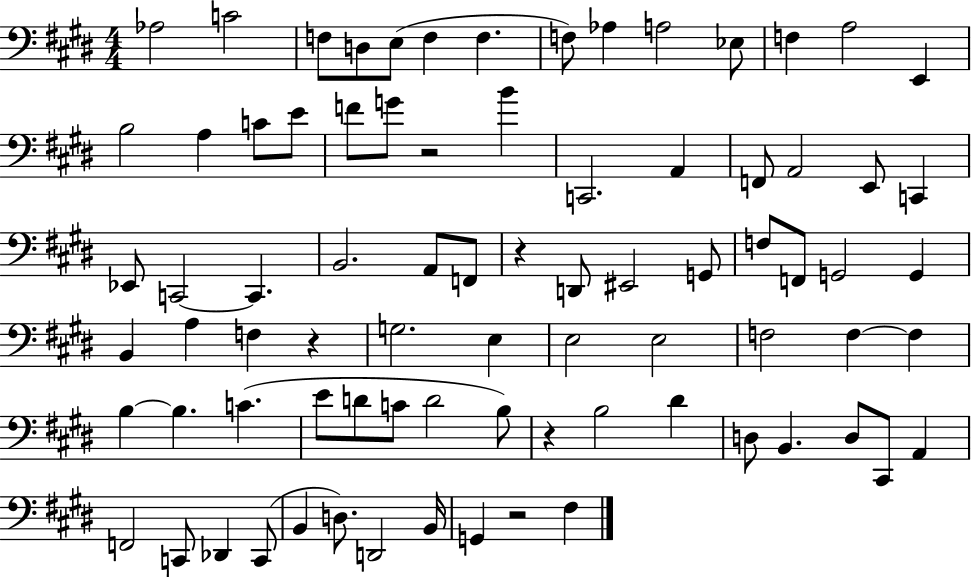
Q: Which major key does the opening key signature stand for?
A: E major